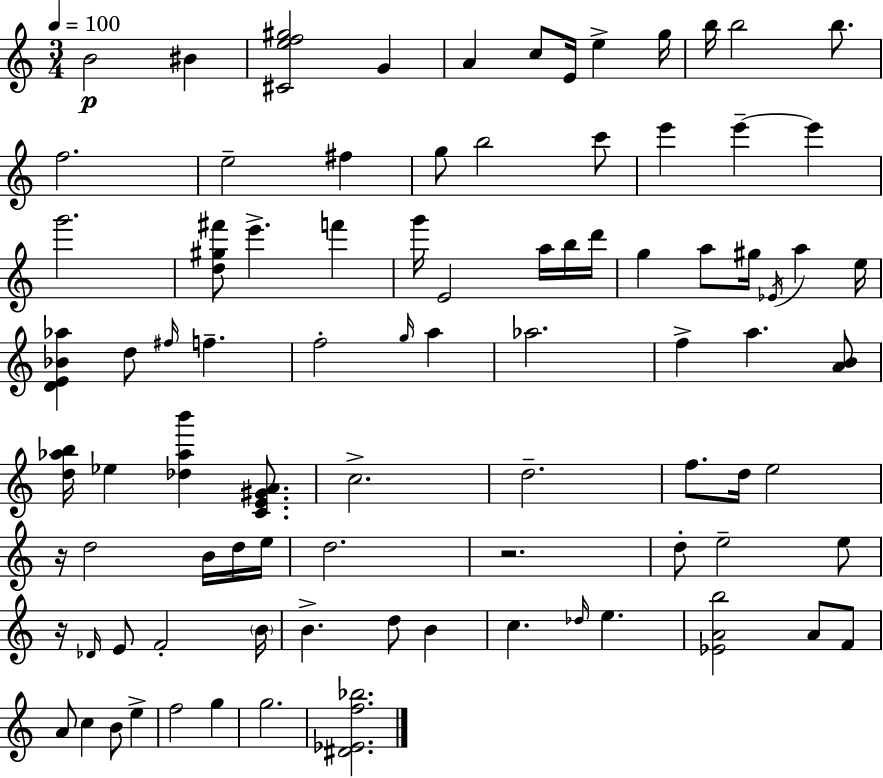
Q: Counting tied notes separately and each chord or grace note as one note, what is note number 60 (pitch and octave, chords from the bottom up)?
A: E5